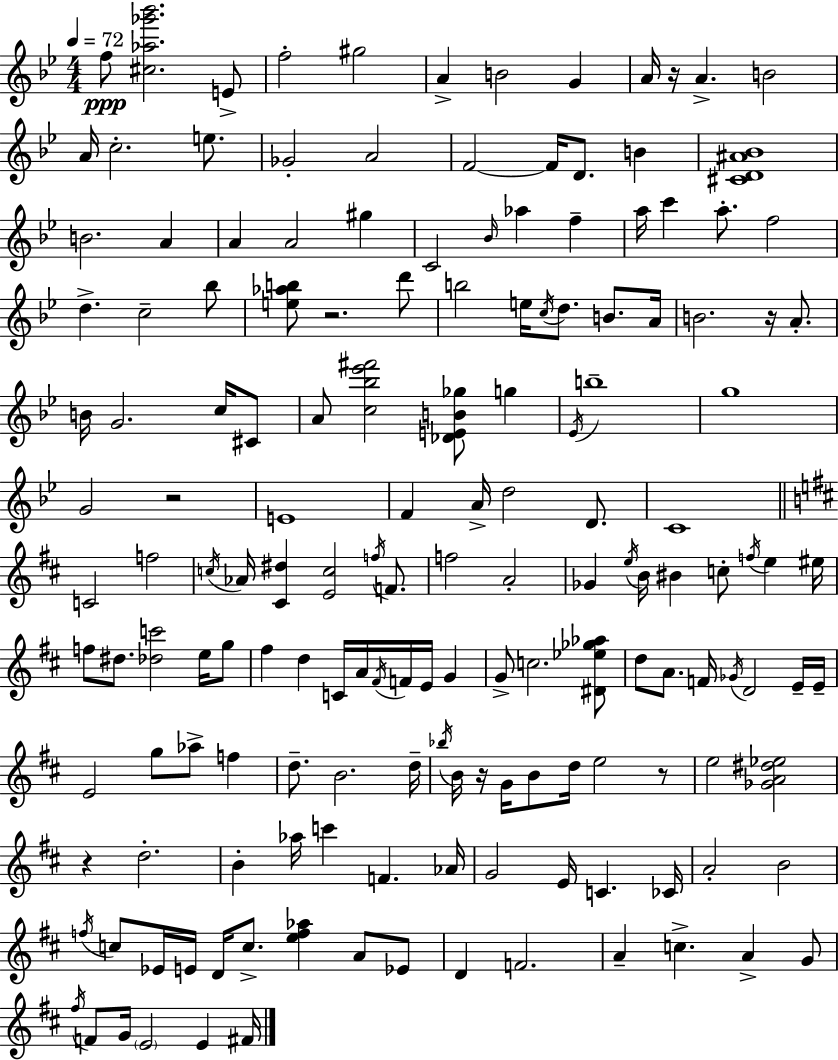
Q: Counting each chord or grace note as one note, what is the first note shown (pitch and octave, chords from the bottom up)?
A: F5